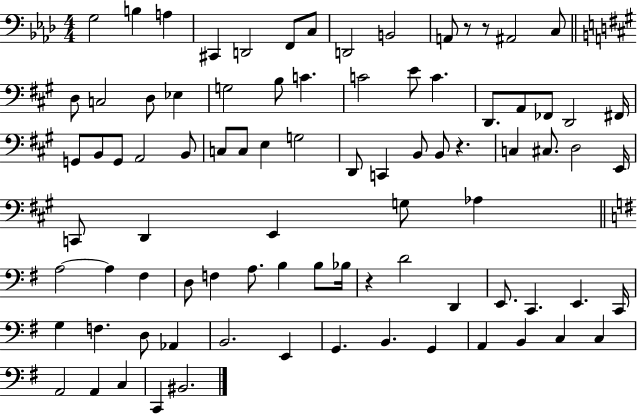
{
  \clef bass
  \numericTimeSignature
  \time 4/4
  \key aes \major
  g2 b4 a4 | cis,4 d,2 f,8 c8 | d,2 b,2 | a,8 r8 r8 ais,2 c8 | \break \bar "||" \break \key a \major d8 c2 d8 ees4 | g2 b8 c'4. | c'2 e'8 c'4. | d,8. a,8 fes,8 d,2 fis,16 | \break g,8 b,8 g,8 a,2 b,8 | c8 c8 e4 g2 | d,8 c,4 b,8 b,8 r4. | c4 cis8. d2 e,16 | \break c,8 d,4 e,4 g8 aes4 | \bar "||" \break \key e \minor a2~ a4 fis4 | d8 f4 a8. b4 b8 bes16 | r4 d'2 d,4 | e,8. c,4. e,4. c,16 | \break g4 f4. d8 aes,4 | b,2. e,4 | g,4. b,4. g,4 | a,4 b,4 c4 c4 | \break a,2 a,4 c4 | c,4 bis,2. | \bar "|."
}